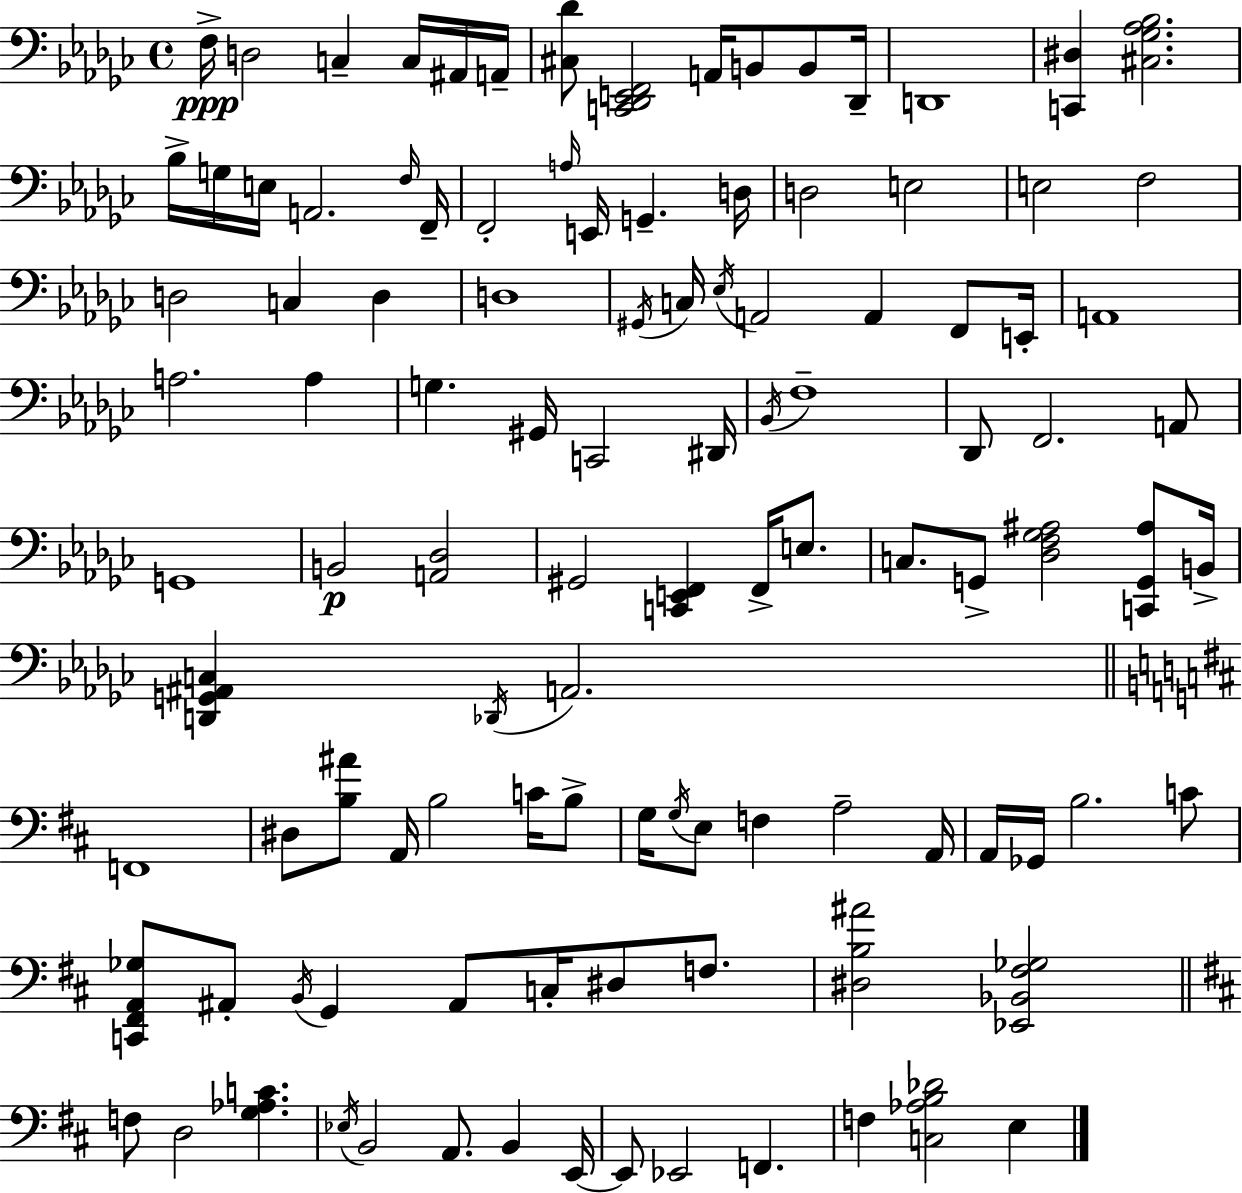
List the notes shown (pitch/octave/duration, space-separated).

F3/s D3/h C3/q C3/s A#2/s A2/s [C#3,Db4]/e [C2,Db2,E2,F2]/h A2/s B2/e B2/e Db2/s D2/w [C2,D#3]/q [C#3,Gb3,Ab3,Bb3]/h. Bb3/s G3/s E3/s A2/h. {F3/s} F2/s F2/h {A3/s} E2/s G2/q. D3/s D3/h E3/h E3/h F3/h D3/h C3/q D3/q D3/w {G#2/s} C3/s {Eb3/s} A2/h A2/q F2/e E2/s A2/w A3/h. A3/q G3/q. G#2/s C2/h D#2/s {Bb2/s} F3/w Db2/e F2/h. A2/e G2/w B2/h [A2,Db3]/h G#2/h [C2,E2,F2]/q F2/s E3/e. C3/e. G2/e [Db3,F3,Gb3,A#3]/h [C2,G2,A#3]/e B2/s [D2,G2,A#2,C3]/q {Db2/s} A2/h. F2/w D#3/e [B3,A#4]/e A2/s B3/h C4/s B3/e G3/s {G3/s} E3/e F3/q A3/h A2/s A2/s Gb2/s B3/h. C4/e [C2,F#2,A2,Gb3]/e A#2/e {B2/s} G2/q A#2/e C3/s D#3/e F3/e. [D#3,B3,A#4]/h [Eb2,Bb2,F#3,Gb3]/h F3/e D3/h [G3,Ab3,C4]/q. {Eb3/s} B2/h A2/e. B2/q E2/s E2/e Eb2/h F2/q. F3/q [C3,Ab3,B3,Db4]/h E3/q